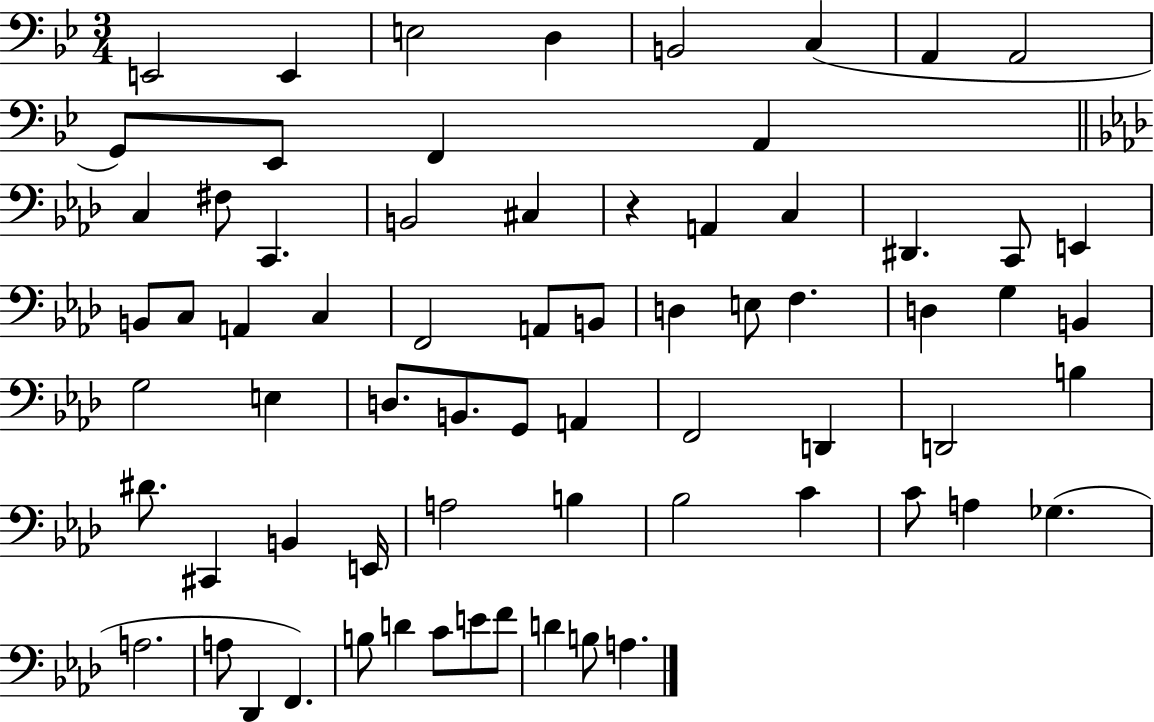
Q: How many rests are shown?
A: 1